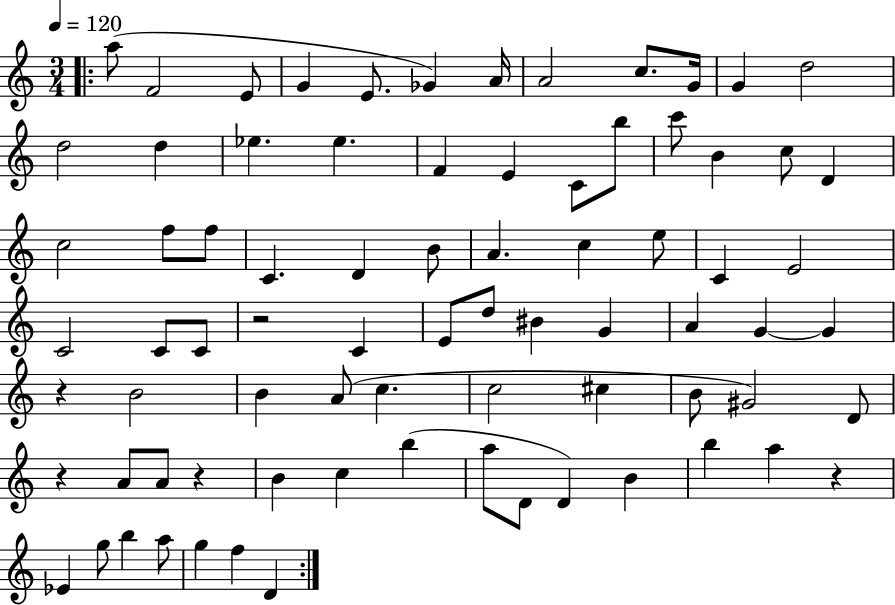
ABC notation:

X:1
T:
M:3/4
L:1/8
Q:1/4=120
K:C
|: (a F4 E | G2 E3/2 _G2) A/2 | A4 c3/2 G/2 | G2 d4 |
d4 d2 | _e3 _e3 | F2 E2 C b | c' B2 c D2 |
c4 f f | C3 D2 B | A3 c2 e | C2 E4 |
C4 C C | z4 C2 | E d ^B2 G2 | A2 G2- G2 |
z2 B4 | B2 (A c3 | c4 ^c2 | B ^G4) D |
z2 A A z2 | B2 c2 (b2 | a D D2) B2 | b2 a2 z2 |
_E2 g b2 a | g2 f2 D2 :|